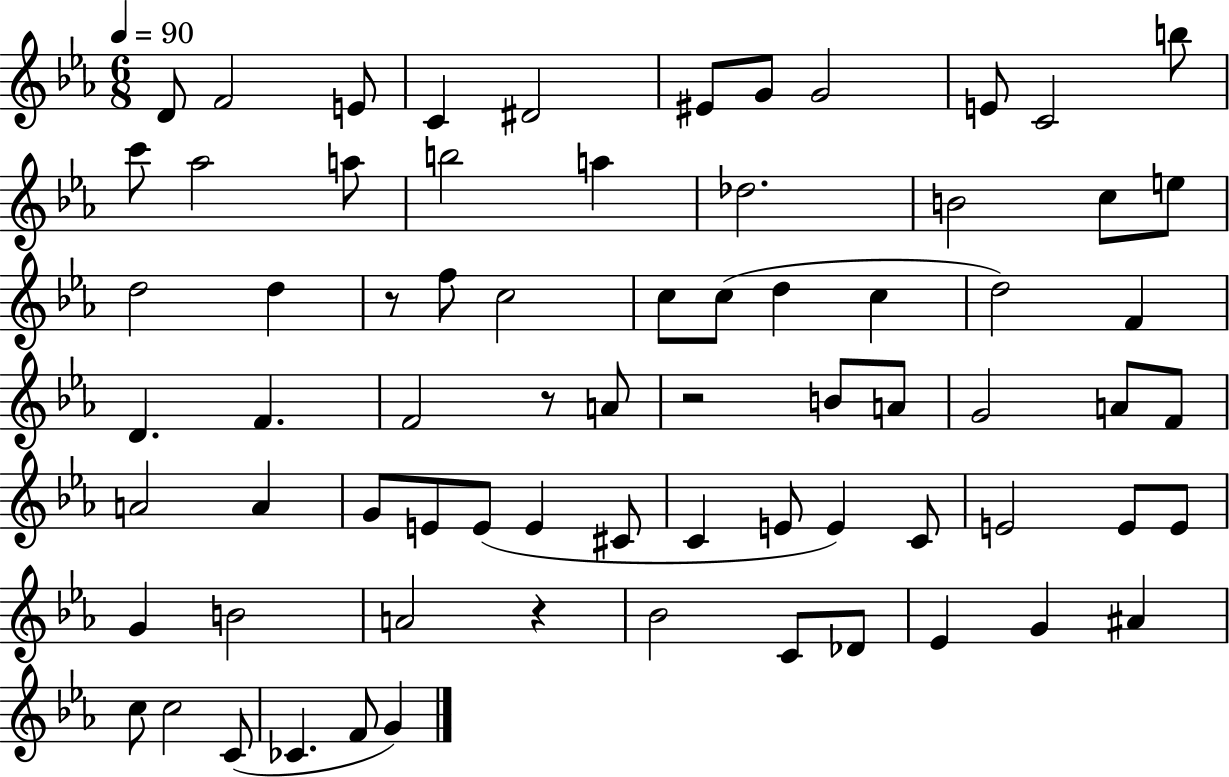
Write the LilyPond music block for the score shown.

{
  \clef treble
  \numericTimeSignature
  \time 6/8
  \key ees \major
  \tempo 4 = 90
  d'8 f'2 e'8 | c'4 dis'2 | eis'8 g'8 g'2 | e'8 c'2 b''8 | \break c'''8 aes''2 a''8 | b''2 a''4 | des''2. | b'2 c''8 e''8 | \break d''2 d''4 | r8 f''8 c''2 | c''8 c''8( d''4 c''4 | d''2) f'4 | \break d'4. f'4. | f'2 r8 a'8 | r2 b'8 a'8 | g'2 a'8 f'8 | \break a'2 a'4 | g'8 e'8 e'8( e'4 cis'8 | c'4 e'8 e'4) c'8 | e'2 e'8 e'8 | \break g'4 b'2 | a'2 r4 | bes'2 c'8 des'8 | ees'4 g'4 ais'4 | \break c''8 c''2 c'8( | ces'4. f'8 g'4) | \bar "|."
}